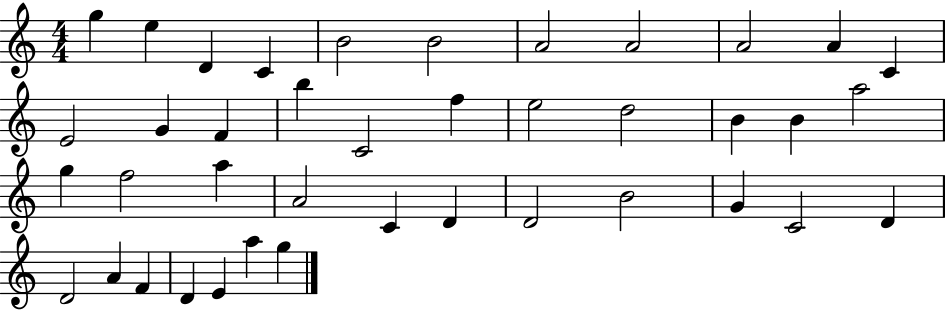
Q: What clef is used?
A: treble